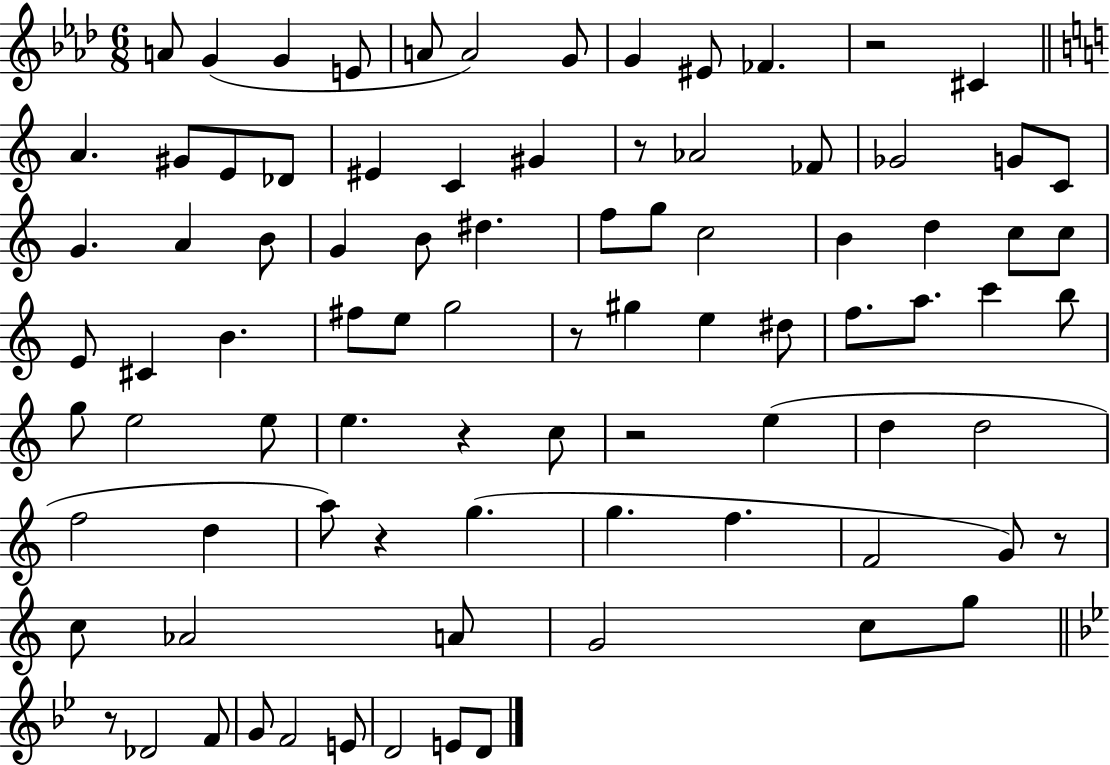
{
  \clef treble
  \numericTimeSignature
  \time 6/8
  \key aes \major
  a'8 g'4( g'4 e'8 | a'8 a'2) g'8 | g'4 eis'8 fes'4. | r2 cis'4 | \break \bar "||" \break \key a \minor a'4. gis'8 e'8 des'8 | eis'4 c'4 gis'4 | r8 aes'2 fes'8 | ges'2 g'8 c'8 | \break g'4. a'4 b'8 | g'4 b'8 dis''4. | f''8 g''8 c''2 | b'4 d''4 c''8 c''8 | \break e'8 cis'4 b'4. | fis''8 e''8 g''2 | r8 gis''4 e''4 dis''8 | f''8. a''8. c'''4 b''8 | \break g''8 e''2 e''8 | e''4. r4 c''8 | r2 e''4( | d''4 d''2 | \break f''2 d''4 | a''8) r4 g''4.( | g''4. f''4. | f'2 g'8) r8 | \break c''8 aes'2 a'8 | g'2 c''8 g''8 | \bar "||" \break \key g \minor r8 des'2 f'8 | g'8 f'2 e'8 | d'2 e'8 d'8 | \bar "|."
}